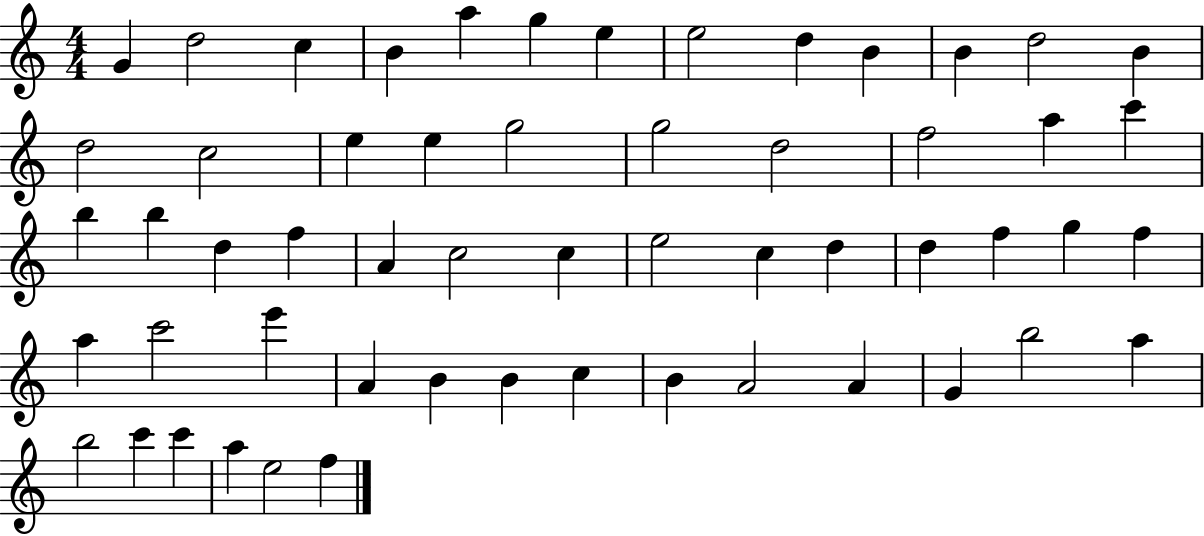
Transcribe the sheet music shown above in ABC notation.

X:1
T:
M:4/4
L:1/8
K:C
G2 d4 c2 | B2 a2 g2 e2 | e4 d2 B2 | B2 d4 B2 |
d4 c4 | e2 e2 g4 | g4 d4 | f4 a2 c'2 |
b2 b2 d2 f2 | A2 c4 c2 | e4 c2 d2 | d2 f2 g2 f2 |
a2 c'4 e'2 | A2 B2 B2 c2 | B2 A4 A2 | G2 b4 a2 |
b4 c'2 c'2 | a2 e4 f2 |]